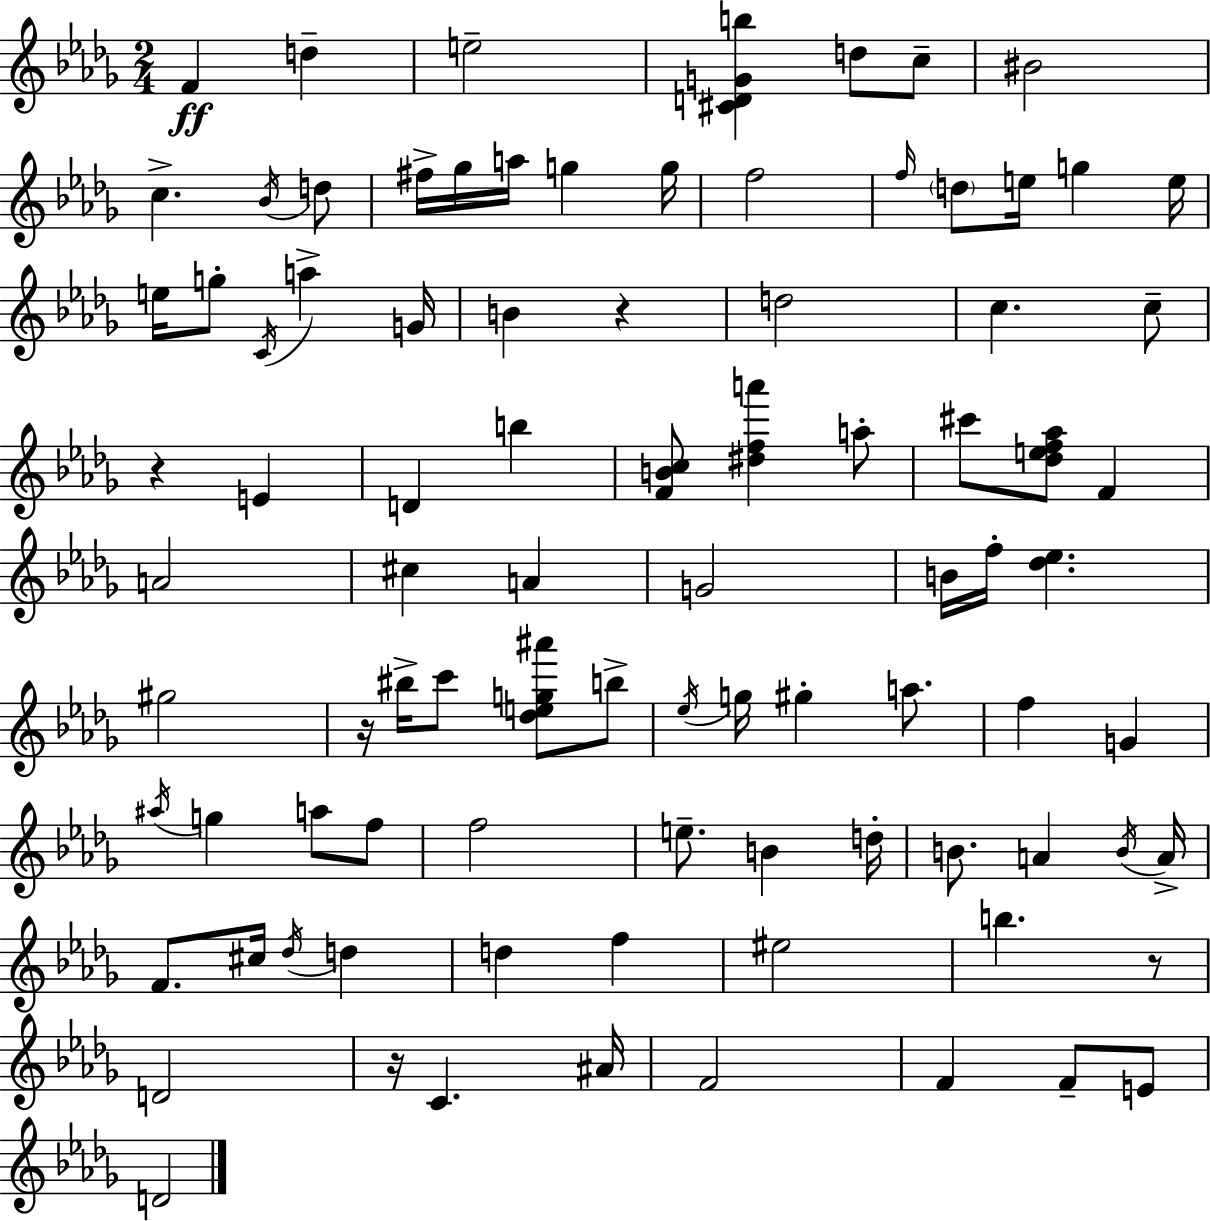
{
  \clef treble
  \numericTimeSignature
  \time 2/4
  \key bes \minor
  f'4\ff d''4-- | e''2-- | <cis' d' g' b''>4 d''8 c''8-- | bis'2 | \break c''4.-> \acciaccatura { bes'16 } d''8 | fis''16-> ges''16 a''16 g''4 g''16 | f''2 | \grace { f''16 } \parenthesize d''8 e''16 g''4 e''16 | \break e''16 g''8-. \acciaccatura { c'16 } a''4-> g'16 | b'4 r4 | d''2 | c''4. c''8-- | \break r4 e'4 | d'4 b''4 | <f' b' c''>8 <dis'' f'' a'''>4 a''8-. | cis'''8 <des'' e'' f'' aes''>8 f'4 | \break a'2 | cis''4 a'4 | g'2 | b'16 f''16-. <des'' ees''>4. | \break gis''2 | r16 bis''16-> c'''8 <des'' e'' g'' ais'''>8 b''8-> | \acciaccatura { ees''16 } g''16 gis''4-. a''8. | f''4 g'4 | \break \acciaccatura { ais''16 } g''4 a''8 f''8 | f''2 | e''8.-- b'4 d''16-. | b'8. a'4 \acciaccatura { b'16 } a'16-> | \break f'8. cis''16 \acciaccatura { des''16 } d''4 | d''4 f''4 | eis''2 | b''4. r8 | \break d'2 | r16 c'4. ais'16 | f'2 | f'4 f'8-- e'8 | \break d'2 | \bar "|."
}